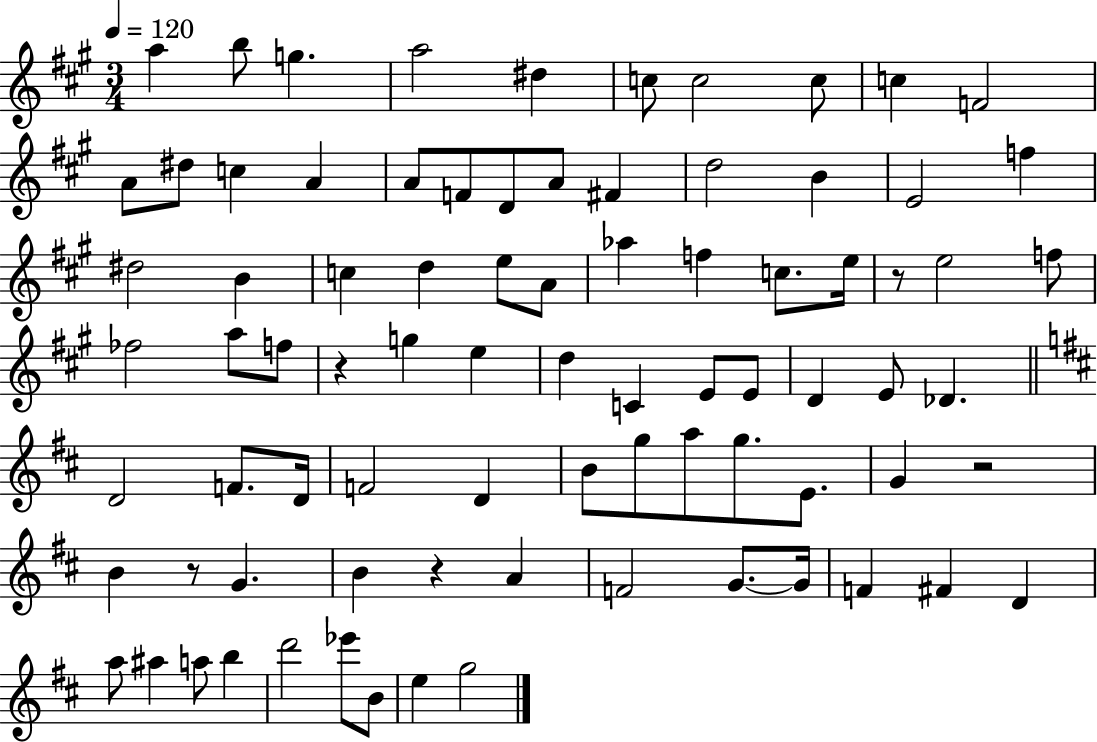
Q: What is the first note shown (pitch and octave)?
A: A5